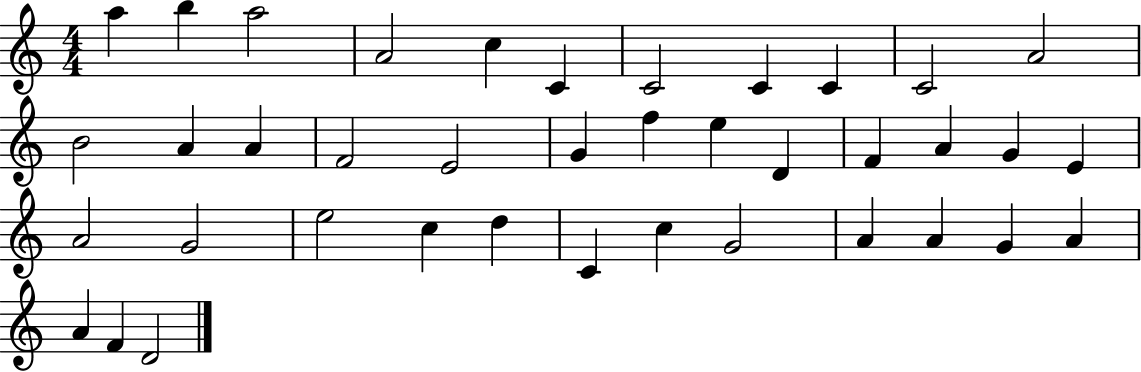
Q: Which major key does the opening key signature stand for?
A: C major